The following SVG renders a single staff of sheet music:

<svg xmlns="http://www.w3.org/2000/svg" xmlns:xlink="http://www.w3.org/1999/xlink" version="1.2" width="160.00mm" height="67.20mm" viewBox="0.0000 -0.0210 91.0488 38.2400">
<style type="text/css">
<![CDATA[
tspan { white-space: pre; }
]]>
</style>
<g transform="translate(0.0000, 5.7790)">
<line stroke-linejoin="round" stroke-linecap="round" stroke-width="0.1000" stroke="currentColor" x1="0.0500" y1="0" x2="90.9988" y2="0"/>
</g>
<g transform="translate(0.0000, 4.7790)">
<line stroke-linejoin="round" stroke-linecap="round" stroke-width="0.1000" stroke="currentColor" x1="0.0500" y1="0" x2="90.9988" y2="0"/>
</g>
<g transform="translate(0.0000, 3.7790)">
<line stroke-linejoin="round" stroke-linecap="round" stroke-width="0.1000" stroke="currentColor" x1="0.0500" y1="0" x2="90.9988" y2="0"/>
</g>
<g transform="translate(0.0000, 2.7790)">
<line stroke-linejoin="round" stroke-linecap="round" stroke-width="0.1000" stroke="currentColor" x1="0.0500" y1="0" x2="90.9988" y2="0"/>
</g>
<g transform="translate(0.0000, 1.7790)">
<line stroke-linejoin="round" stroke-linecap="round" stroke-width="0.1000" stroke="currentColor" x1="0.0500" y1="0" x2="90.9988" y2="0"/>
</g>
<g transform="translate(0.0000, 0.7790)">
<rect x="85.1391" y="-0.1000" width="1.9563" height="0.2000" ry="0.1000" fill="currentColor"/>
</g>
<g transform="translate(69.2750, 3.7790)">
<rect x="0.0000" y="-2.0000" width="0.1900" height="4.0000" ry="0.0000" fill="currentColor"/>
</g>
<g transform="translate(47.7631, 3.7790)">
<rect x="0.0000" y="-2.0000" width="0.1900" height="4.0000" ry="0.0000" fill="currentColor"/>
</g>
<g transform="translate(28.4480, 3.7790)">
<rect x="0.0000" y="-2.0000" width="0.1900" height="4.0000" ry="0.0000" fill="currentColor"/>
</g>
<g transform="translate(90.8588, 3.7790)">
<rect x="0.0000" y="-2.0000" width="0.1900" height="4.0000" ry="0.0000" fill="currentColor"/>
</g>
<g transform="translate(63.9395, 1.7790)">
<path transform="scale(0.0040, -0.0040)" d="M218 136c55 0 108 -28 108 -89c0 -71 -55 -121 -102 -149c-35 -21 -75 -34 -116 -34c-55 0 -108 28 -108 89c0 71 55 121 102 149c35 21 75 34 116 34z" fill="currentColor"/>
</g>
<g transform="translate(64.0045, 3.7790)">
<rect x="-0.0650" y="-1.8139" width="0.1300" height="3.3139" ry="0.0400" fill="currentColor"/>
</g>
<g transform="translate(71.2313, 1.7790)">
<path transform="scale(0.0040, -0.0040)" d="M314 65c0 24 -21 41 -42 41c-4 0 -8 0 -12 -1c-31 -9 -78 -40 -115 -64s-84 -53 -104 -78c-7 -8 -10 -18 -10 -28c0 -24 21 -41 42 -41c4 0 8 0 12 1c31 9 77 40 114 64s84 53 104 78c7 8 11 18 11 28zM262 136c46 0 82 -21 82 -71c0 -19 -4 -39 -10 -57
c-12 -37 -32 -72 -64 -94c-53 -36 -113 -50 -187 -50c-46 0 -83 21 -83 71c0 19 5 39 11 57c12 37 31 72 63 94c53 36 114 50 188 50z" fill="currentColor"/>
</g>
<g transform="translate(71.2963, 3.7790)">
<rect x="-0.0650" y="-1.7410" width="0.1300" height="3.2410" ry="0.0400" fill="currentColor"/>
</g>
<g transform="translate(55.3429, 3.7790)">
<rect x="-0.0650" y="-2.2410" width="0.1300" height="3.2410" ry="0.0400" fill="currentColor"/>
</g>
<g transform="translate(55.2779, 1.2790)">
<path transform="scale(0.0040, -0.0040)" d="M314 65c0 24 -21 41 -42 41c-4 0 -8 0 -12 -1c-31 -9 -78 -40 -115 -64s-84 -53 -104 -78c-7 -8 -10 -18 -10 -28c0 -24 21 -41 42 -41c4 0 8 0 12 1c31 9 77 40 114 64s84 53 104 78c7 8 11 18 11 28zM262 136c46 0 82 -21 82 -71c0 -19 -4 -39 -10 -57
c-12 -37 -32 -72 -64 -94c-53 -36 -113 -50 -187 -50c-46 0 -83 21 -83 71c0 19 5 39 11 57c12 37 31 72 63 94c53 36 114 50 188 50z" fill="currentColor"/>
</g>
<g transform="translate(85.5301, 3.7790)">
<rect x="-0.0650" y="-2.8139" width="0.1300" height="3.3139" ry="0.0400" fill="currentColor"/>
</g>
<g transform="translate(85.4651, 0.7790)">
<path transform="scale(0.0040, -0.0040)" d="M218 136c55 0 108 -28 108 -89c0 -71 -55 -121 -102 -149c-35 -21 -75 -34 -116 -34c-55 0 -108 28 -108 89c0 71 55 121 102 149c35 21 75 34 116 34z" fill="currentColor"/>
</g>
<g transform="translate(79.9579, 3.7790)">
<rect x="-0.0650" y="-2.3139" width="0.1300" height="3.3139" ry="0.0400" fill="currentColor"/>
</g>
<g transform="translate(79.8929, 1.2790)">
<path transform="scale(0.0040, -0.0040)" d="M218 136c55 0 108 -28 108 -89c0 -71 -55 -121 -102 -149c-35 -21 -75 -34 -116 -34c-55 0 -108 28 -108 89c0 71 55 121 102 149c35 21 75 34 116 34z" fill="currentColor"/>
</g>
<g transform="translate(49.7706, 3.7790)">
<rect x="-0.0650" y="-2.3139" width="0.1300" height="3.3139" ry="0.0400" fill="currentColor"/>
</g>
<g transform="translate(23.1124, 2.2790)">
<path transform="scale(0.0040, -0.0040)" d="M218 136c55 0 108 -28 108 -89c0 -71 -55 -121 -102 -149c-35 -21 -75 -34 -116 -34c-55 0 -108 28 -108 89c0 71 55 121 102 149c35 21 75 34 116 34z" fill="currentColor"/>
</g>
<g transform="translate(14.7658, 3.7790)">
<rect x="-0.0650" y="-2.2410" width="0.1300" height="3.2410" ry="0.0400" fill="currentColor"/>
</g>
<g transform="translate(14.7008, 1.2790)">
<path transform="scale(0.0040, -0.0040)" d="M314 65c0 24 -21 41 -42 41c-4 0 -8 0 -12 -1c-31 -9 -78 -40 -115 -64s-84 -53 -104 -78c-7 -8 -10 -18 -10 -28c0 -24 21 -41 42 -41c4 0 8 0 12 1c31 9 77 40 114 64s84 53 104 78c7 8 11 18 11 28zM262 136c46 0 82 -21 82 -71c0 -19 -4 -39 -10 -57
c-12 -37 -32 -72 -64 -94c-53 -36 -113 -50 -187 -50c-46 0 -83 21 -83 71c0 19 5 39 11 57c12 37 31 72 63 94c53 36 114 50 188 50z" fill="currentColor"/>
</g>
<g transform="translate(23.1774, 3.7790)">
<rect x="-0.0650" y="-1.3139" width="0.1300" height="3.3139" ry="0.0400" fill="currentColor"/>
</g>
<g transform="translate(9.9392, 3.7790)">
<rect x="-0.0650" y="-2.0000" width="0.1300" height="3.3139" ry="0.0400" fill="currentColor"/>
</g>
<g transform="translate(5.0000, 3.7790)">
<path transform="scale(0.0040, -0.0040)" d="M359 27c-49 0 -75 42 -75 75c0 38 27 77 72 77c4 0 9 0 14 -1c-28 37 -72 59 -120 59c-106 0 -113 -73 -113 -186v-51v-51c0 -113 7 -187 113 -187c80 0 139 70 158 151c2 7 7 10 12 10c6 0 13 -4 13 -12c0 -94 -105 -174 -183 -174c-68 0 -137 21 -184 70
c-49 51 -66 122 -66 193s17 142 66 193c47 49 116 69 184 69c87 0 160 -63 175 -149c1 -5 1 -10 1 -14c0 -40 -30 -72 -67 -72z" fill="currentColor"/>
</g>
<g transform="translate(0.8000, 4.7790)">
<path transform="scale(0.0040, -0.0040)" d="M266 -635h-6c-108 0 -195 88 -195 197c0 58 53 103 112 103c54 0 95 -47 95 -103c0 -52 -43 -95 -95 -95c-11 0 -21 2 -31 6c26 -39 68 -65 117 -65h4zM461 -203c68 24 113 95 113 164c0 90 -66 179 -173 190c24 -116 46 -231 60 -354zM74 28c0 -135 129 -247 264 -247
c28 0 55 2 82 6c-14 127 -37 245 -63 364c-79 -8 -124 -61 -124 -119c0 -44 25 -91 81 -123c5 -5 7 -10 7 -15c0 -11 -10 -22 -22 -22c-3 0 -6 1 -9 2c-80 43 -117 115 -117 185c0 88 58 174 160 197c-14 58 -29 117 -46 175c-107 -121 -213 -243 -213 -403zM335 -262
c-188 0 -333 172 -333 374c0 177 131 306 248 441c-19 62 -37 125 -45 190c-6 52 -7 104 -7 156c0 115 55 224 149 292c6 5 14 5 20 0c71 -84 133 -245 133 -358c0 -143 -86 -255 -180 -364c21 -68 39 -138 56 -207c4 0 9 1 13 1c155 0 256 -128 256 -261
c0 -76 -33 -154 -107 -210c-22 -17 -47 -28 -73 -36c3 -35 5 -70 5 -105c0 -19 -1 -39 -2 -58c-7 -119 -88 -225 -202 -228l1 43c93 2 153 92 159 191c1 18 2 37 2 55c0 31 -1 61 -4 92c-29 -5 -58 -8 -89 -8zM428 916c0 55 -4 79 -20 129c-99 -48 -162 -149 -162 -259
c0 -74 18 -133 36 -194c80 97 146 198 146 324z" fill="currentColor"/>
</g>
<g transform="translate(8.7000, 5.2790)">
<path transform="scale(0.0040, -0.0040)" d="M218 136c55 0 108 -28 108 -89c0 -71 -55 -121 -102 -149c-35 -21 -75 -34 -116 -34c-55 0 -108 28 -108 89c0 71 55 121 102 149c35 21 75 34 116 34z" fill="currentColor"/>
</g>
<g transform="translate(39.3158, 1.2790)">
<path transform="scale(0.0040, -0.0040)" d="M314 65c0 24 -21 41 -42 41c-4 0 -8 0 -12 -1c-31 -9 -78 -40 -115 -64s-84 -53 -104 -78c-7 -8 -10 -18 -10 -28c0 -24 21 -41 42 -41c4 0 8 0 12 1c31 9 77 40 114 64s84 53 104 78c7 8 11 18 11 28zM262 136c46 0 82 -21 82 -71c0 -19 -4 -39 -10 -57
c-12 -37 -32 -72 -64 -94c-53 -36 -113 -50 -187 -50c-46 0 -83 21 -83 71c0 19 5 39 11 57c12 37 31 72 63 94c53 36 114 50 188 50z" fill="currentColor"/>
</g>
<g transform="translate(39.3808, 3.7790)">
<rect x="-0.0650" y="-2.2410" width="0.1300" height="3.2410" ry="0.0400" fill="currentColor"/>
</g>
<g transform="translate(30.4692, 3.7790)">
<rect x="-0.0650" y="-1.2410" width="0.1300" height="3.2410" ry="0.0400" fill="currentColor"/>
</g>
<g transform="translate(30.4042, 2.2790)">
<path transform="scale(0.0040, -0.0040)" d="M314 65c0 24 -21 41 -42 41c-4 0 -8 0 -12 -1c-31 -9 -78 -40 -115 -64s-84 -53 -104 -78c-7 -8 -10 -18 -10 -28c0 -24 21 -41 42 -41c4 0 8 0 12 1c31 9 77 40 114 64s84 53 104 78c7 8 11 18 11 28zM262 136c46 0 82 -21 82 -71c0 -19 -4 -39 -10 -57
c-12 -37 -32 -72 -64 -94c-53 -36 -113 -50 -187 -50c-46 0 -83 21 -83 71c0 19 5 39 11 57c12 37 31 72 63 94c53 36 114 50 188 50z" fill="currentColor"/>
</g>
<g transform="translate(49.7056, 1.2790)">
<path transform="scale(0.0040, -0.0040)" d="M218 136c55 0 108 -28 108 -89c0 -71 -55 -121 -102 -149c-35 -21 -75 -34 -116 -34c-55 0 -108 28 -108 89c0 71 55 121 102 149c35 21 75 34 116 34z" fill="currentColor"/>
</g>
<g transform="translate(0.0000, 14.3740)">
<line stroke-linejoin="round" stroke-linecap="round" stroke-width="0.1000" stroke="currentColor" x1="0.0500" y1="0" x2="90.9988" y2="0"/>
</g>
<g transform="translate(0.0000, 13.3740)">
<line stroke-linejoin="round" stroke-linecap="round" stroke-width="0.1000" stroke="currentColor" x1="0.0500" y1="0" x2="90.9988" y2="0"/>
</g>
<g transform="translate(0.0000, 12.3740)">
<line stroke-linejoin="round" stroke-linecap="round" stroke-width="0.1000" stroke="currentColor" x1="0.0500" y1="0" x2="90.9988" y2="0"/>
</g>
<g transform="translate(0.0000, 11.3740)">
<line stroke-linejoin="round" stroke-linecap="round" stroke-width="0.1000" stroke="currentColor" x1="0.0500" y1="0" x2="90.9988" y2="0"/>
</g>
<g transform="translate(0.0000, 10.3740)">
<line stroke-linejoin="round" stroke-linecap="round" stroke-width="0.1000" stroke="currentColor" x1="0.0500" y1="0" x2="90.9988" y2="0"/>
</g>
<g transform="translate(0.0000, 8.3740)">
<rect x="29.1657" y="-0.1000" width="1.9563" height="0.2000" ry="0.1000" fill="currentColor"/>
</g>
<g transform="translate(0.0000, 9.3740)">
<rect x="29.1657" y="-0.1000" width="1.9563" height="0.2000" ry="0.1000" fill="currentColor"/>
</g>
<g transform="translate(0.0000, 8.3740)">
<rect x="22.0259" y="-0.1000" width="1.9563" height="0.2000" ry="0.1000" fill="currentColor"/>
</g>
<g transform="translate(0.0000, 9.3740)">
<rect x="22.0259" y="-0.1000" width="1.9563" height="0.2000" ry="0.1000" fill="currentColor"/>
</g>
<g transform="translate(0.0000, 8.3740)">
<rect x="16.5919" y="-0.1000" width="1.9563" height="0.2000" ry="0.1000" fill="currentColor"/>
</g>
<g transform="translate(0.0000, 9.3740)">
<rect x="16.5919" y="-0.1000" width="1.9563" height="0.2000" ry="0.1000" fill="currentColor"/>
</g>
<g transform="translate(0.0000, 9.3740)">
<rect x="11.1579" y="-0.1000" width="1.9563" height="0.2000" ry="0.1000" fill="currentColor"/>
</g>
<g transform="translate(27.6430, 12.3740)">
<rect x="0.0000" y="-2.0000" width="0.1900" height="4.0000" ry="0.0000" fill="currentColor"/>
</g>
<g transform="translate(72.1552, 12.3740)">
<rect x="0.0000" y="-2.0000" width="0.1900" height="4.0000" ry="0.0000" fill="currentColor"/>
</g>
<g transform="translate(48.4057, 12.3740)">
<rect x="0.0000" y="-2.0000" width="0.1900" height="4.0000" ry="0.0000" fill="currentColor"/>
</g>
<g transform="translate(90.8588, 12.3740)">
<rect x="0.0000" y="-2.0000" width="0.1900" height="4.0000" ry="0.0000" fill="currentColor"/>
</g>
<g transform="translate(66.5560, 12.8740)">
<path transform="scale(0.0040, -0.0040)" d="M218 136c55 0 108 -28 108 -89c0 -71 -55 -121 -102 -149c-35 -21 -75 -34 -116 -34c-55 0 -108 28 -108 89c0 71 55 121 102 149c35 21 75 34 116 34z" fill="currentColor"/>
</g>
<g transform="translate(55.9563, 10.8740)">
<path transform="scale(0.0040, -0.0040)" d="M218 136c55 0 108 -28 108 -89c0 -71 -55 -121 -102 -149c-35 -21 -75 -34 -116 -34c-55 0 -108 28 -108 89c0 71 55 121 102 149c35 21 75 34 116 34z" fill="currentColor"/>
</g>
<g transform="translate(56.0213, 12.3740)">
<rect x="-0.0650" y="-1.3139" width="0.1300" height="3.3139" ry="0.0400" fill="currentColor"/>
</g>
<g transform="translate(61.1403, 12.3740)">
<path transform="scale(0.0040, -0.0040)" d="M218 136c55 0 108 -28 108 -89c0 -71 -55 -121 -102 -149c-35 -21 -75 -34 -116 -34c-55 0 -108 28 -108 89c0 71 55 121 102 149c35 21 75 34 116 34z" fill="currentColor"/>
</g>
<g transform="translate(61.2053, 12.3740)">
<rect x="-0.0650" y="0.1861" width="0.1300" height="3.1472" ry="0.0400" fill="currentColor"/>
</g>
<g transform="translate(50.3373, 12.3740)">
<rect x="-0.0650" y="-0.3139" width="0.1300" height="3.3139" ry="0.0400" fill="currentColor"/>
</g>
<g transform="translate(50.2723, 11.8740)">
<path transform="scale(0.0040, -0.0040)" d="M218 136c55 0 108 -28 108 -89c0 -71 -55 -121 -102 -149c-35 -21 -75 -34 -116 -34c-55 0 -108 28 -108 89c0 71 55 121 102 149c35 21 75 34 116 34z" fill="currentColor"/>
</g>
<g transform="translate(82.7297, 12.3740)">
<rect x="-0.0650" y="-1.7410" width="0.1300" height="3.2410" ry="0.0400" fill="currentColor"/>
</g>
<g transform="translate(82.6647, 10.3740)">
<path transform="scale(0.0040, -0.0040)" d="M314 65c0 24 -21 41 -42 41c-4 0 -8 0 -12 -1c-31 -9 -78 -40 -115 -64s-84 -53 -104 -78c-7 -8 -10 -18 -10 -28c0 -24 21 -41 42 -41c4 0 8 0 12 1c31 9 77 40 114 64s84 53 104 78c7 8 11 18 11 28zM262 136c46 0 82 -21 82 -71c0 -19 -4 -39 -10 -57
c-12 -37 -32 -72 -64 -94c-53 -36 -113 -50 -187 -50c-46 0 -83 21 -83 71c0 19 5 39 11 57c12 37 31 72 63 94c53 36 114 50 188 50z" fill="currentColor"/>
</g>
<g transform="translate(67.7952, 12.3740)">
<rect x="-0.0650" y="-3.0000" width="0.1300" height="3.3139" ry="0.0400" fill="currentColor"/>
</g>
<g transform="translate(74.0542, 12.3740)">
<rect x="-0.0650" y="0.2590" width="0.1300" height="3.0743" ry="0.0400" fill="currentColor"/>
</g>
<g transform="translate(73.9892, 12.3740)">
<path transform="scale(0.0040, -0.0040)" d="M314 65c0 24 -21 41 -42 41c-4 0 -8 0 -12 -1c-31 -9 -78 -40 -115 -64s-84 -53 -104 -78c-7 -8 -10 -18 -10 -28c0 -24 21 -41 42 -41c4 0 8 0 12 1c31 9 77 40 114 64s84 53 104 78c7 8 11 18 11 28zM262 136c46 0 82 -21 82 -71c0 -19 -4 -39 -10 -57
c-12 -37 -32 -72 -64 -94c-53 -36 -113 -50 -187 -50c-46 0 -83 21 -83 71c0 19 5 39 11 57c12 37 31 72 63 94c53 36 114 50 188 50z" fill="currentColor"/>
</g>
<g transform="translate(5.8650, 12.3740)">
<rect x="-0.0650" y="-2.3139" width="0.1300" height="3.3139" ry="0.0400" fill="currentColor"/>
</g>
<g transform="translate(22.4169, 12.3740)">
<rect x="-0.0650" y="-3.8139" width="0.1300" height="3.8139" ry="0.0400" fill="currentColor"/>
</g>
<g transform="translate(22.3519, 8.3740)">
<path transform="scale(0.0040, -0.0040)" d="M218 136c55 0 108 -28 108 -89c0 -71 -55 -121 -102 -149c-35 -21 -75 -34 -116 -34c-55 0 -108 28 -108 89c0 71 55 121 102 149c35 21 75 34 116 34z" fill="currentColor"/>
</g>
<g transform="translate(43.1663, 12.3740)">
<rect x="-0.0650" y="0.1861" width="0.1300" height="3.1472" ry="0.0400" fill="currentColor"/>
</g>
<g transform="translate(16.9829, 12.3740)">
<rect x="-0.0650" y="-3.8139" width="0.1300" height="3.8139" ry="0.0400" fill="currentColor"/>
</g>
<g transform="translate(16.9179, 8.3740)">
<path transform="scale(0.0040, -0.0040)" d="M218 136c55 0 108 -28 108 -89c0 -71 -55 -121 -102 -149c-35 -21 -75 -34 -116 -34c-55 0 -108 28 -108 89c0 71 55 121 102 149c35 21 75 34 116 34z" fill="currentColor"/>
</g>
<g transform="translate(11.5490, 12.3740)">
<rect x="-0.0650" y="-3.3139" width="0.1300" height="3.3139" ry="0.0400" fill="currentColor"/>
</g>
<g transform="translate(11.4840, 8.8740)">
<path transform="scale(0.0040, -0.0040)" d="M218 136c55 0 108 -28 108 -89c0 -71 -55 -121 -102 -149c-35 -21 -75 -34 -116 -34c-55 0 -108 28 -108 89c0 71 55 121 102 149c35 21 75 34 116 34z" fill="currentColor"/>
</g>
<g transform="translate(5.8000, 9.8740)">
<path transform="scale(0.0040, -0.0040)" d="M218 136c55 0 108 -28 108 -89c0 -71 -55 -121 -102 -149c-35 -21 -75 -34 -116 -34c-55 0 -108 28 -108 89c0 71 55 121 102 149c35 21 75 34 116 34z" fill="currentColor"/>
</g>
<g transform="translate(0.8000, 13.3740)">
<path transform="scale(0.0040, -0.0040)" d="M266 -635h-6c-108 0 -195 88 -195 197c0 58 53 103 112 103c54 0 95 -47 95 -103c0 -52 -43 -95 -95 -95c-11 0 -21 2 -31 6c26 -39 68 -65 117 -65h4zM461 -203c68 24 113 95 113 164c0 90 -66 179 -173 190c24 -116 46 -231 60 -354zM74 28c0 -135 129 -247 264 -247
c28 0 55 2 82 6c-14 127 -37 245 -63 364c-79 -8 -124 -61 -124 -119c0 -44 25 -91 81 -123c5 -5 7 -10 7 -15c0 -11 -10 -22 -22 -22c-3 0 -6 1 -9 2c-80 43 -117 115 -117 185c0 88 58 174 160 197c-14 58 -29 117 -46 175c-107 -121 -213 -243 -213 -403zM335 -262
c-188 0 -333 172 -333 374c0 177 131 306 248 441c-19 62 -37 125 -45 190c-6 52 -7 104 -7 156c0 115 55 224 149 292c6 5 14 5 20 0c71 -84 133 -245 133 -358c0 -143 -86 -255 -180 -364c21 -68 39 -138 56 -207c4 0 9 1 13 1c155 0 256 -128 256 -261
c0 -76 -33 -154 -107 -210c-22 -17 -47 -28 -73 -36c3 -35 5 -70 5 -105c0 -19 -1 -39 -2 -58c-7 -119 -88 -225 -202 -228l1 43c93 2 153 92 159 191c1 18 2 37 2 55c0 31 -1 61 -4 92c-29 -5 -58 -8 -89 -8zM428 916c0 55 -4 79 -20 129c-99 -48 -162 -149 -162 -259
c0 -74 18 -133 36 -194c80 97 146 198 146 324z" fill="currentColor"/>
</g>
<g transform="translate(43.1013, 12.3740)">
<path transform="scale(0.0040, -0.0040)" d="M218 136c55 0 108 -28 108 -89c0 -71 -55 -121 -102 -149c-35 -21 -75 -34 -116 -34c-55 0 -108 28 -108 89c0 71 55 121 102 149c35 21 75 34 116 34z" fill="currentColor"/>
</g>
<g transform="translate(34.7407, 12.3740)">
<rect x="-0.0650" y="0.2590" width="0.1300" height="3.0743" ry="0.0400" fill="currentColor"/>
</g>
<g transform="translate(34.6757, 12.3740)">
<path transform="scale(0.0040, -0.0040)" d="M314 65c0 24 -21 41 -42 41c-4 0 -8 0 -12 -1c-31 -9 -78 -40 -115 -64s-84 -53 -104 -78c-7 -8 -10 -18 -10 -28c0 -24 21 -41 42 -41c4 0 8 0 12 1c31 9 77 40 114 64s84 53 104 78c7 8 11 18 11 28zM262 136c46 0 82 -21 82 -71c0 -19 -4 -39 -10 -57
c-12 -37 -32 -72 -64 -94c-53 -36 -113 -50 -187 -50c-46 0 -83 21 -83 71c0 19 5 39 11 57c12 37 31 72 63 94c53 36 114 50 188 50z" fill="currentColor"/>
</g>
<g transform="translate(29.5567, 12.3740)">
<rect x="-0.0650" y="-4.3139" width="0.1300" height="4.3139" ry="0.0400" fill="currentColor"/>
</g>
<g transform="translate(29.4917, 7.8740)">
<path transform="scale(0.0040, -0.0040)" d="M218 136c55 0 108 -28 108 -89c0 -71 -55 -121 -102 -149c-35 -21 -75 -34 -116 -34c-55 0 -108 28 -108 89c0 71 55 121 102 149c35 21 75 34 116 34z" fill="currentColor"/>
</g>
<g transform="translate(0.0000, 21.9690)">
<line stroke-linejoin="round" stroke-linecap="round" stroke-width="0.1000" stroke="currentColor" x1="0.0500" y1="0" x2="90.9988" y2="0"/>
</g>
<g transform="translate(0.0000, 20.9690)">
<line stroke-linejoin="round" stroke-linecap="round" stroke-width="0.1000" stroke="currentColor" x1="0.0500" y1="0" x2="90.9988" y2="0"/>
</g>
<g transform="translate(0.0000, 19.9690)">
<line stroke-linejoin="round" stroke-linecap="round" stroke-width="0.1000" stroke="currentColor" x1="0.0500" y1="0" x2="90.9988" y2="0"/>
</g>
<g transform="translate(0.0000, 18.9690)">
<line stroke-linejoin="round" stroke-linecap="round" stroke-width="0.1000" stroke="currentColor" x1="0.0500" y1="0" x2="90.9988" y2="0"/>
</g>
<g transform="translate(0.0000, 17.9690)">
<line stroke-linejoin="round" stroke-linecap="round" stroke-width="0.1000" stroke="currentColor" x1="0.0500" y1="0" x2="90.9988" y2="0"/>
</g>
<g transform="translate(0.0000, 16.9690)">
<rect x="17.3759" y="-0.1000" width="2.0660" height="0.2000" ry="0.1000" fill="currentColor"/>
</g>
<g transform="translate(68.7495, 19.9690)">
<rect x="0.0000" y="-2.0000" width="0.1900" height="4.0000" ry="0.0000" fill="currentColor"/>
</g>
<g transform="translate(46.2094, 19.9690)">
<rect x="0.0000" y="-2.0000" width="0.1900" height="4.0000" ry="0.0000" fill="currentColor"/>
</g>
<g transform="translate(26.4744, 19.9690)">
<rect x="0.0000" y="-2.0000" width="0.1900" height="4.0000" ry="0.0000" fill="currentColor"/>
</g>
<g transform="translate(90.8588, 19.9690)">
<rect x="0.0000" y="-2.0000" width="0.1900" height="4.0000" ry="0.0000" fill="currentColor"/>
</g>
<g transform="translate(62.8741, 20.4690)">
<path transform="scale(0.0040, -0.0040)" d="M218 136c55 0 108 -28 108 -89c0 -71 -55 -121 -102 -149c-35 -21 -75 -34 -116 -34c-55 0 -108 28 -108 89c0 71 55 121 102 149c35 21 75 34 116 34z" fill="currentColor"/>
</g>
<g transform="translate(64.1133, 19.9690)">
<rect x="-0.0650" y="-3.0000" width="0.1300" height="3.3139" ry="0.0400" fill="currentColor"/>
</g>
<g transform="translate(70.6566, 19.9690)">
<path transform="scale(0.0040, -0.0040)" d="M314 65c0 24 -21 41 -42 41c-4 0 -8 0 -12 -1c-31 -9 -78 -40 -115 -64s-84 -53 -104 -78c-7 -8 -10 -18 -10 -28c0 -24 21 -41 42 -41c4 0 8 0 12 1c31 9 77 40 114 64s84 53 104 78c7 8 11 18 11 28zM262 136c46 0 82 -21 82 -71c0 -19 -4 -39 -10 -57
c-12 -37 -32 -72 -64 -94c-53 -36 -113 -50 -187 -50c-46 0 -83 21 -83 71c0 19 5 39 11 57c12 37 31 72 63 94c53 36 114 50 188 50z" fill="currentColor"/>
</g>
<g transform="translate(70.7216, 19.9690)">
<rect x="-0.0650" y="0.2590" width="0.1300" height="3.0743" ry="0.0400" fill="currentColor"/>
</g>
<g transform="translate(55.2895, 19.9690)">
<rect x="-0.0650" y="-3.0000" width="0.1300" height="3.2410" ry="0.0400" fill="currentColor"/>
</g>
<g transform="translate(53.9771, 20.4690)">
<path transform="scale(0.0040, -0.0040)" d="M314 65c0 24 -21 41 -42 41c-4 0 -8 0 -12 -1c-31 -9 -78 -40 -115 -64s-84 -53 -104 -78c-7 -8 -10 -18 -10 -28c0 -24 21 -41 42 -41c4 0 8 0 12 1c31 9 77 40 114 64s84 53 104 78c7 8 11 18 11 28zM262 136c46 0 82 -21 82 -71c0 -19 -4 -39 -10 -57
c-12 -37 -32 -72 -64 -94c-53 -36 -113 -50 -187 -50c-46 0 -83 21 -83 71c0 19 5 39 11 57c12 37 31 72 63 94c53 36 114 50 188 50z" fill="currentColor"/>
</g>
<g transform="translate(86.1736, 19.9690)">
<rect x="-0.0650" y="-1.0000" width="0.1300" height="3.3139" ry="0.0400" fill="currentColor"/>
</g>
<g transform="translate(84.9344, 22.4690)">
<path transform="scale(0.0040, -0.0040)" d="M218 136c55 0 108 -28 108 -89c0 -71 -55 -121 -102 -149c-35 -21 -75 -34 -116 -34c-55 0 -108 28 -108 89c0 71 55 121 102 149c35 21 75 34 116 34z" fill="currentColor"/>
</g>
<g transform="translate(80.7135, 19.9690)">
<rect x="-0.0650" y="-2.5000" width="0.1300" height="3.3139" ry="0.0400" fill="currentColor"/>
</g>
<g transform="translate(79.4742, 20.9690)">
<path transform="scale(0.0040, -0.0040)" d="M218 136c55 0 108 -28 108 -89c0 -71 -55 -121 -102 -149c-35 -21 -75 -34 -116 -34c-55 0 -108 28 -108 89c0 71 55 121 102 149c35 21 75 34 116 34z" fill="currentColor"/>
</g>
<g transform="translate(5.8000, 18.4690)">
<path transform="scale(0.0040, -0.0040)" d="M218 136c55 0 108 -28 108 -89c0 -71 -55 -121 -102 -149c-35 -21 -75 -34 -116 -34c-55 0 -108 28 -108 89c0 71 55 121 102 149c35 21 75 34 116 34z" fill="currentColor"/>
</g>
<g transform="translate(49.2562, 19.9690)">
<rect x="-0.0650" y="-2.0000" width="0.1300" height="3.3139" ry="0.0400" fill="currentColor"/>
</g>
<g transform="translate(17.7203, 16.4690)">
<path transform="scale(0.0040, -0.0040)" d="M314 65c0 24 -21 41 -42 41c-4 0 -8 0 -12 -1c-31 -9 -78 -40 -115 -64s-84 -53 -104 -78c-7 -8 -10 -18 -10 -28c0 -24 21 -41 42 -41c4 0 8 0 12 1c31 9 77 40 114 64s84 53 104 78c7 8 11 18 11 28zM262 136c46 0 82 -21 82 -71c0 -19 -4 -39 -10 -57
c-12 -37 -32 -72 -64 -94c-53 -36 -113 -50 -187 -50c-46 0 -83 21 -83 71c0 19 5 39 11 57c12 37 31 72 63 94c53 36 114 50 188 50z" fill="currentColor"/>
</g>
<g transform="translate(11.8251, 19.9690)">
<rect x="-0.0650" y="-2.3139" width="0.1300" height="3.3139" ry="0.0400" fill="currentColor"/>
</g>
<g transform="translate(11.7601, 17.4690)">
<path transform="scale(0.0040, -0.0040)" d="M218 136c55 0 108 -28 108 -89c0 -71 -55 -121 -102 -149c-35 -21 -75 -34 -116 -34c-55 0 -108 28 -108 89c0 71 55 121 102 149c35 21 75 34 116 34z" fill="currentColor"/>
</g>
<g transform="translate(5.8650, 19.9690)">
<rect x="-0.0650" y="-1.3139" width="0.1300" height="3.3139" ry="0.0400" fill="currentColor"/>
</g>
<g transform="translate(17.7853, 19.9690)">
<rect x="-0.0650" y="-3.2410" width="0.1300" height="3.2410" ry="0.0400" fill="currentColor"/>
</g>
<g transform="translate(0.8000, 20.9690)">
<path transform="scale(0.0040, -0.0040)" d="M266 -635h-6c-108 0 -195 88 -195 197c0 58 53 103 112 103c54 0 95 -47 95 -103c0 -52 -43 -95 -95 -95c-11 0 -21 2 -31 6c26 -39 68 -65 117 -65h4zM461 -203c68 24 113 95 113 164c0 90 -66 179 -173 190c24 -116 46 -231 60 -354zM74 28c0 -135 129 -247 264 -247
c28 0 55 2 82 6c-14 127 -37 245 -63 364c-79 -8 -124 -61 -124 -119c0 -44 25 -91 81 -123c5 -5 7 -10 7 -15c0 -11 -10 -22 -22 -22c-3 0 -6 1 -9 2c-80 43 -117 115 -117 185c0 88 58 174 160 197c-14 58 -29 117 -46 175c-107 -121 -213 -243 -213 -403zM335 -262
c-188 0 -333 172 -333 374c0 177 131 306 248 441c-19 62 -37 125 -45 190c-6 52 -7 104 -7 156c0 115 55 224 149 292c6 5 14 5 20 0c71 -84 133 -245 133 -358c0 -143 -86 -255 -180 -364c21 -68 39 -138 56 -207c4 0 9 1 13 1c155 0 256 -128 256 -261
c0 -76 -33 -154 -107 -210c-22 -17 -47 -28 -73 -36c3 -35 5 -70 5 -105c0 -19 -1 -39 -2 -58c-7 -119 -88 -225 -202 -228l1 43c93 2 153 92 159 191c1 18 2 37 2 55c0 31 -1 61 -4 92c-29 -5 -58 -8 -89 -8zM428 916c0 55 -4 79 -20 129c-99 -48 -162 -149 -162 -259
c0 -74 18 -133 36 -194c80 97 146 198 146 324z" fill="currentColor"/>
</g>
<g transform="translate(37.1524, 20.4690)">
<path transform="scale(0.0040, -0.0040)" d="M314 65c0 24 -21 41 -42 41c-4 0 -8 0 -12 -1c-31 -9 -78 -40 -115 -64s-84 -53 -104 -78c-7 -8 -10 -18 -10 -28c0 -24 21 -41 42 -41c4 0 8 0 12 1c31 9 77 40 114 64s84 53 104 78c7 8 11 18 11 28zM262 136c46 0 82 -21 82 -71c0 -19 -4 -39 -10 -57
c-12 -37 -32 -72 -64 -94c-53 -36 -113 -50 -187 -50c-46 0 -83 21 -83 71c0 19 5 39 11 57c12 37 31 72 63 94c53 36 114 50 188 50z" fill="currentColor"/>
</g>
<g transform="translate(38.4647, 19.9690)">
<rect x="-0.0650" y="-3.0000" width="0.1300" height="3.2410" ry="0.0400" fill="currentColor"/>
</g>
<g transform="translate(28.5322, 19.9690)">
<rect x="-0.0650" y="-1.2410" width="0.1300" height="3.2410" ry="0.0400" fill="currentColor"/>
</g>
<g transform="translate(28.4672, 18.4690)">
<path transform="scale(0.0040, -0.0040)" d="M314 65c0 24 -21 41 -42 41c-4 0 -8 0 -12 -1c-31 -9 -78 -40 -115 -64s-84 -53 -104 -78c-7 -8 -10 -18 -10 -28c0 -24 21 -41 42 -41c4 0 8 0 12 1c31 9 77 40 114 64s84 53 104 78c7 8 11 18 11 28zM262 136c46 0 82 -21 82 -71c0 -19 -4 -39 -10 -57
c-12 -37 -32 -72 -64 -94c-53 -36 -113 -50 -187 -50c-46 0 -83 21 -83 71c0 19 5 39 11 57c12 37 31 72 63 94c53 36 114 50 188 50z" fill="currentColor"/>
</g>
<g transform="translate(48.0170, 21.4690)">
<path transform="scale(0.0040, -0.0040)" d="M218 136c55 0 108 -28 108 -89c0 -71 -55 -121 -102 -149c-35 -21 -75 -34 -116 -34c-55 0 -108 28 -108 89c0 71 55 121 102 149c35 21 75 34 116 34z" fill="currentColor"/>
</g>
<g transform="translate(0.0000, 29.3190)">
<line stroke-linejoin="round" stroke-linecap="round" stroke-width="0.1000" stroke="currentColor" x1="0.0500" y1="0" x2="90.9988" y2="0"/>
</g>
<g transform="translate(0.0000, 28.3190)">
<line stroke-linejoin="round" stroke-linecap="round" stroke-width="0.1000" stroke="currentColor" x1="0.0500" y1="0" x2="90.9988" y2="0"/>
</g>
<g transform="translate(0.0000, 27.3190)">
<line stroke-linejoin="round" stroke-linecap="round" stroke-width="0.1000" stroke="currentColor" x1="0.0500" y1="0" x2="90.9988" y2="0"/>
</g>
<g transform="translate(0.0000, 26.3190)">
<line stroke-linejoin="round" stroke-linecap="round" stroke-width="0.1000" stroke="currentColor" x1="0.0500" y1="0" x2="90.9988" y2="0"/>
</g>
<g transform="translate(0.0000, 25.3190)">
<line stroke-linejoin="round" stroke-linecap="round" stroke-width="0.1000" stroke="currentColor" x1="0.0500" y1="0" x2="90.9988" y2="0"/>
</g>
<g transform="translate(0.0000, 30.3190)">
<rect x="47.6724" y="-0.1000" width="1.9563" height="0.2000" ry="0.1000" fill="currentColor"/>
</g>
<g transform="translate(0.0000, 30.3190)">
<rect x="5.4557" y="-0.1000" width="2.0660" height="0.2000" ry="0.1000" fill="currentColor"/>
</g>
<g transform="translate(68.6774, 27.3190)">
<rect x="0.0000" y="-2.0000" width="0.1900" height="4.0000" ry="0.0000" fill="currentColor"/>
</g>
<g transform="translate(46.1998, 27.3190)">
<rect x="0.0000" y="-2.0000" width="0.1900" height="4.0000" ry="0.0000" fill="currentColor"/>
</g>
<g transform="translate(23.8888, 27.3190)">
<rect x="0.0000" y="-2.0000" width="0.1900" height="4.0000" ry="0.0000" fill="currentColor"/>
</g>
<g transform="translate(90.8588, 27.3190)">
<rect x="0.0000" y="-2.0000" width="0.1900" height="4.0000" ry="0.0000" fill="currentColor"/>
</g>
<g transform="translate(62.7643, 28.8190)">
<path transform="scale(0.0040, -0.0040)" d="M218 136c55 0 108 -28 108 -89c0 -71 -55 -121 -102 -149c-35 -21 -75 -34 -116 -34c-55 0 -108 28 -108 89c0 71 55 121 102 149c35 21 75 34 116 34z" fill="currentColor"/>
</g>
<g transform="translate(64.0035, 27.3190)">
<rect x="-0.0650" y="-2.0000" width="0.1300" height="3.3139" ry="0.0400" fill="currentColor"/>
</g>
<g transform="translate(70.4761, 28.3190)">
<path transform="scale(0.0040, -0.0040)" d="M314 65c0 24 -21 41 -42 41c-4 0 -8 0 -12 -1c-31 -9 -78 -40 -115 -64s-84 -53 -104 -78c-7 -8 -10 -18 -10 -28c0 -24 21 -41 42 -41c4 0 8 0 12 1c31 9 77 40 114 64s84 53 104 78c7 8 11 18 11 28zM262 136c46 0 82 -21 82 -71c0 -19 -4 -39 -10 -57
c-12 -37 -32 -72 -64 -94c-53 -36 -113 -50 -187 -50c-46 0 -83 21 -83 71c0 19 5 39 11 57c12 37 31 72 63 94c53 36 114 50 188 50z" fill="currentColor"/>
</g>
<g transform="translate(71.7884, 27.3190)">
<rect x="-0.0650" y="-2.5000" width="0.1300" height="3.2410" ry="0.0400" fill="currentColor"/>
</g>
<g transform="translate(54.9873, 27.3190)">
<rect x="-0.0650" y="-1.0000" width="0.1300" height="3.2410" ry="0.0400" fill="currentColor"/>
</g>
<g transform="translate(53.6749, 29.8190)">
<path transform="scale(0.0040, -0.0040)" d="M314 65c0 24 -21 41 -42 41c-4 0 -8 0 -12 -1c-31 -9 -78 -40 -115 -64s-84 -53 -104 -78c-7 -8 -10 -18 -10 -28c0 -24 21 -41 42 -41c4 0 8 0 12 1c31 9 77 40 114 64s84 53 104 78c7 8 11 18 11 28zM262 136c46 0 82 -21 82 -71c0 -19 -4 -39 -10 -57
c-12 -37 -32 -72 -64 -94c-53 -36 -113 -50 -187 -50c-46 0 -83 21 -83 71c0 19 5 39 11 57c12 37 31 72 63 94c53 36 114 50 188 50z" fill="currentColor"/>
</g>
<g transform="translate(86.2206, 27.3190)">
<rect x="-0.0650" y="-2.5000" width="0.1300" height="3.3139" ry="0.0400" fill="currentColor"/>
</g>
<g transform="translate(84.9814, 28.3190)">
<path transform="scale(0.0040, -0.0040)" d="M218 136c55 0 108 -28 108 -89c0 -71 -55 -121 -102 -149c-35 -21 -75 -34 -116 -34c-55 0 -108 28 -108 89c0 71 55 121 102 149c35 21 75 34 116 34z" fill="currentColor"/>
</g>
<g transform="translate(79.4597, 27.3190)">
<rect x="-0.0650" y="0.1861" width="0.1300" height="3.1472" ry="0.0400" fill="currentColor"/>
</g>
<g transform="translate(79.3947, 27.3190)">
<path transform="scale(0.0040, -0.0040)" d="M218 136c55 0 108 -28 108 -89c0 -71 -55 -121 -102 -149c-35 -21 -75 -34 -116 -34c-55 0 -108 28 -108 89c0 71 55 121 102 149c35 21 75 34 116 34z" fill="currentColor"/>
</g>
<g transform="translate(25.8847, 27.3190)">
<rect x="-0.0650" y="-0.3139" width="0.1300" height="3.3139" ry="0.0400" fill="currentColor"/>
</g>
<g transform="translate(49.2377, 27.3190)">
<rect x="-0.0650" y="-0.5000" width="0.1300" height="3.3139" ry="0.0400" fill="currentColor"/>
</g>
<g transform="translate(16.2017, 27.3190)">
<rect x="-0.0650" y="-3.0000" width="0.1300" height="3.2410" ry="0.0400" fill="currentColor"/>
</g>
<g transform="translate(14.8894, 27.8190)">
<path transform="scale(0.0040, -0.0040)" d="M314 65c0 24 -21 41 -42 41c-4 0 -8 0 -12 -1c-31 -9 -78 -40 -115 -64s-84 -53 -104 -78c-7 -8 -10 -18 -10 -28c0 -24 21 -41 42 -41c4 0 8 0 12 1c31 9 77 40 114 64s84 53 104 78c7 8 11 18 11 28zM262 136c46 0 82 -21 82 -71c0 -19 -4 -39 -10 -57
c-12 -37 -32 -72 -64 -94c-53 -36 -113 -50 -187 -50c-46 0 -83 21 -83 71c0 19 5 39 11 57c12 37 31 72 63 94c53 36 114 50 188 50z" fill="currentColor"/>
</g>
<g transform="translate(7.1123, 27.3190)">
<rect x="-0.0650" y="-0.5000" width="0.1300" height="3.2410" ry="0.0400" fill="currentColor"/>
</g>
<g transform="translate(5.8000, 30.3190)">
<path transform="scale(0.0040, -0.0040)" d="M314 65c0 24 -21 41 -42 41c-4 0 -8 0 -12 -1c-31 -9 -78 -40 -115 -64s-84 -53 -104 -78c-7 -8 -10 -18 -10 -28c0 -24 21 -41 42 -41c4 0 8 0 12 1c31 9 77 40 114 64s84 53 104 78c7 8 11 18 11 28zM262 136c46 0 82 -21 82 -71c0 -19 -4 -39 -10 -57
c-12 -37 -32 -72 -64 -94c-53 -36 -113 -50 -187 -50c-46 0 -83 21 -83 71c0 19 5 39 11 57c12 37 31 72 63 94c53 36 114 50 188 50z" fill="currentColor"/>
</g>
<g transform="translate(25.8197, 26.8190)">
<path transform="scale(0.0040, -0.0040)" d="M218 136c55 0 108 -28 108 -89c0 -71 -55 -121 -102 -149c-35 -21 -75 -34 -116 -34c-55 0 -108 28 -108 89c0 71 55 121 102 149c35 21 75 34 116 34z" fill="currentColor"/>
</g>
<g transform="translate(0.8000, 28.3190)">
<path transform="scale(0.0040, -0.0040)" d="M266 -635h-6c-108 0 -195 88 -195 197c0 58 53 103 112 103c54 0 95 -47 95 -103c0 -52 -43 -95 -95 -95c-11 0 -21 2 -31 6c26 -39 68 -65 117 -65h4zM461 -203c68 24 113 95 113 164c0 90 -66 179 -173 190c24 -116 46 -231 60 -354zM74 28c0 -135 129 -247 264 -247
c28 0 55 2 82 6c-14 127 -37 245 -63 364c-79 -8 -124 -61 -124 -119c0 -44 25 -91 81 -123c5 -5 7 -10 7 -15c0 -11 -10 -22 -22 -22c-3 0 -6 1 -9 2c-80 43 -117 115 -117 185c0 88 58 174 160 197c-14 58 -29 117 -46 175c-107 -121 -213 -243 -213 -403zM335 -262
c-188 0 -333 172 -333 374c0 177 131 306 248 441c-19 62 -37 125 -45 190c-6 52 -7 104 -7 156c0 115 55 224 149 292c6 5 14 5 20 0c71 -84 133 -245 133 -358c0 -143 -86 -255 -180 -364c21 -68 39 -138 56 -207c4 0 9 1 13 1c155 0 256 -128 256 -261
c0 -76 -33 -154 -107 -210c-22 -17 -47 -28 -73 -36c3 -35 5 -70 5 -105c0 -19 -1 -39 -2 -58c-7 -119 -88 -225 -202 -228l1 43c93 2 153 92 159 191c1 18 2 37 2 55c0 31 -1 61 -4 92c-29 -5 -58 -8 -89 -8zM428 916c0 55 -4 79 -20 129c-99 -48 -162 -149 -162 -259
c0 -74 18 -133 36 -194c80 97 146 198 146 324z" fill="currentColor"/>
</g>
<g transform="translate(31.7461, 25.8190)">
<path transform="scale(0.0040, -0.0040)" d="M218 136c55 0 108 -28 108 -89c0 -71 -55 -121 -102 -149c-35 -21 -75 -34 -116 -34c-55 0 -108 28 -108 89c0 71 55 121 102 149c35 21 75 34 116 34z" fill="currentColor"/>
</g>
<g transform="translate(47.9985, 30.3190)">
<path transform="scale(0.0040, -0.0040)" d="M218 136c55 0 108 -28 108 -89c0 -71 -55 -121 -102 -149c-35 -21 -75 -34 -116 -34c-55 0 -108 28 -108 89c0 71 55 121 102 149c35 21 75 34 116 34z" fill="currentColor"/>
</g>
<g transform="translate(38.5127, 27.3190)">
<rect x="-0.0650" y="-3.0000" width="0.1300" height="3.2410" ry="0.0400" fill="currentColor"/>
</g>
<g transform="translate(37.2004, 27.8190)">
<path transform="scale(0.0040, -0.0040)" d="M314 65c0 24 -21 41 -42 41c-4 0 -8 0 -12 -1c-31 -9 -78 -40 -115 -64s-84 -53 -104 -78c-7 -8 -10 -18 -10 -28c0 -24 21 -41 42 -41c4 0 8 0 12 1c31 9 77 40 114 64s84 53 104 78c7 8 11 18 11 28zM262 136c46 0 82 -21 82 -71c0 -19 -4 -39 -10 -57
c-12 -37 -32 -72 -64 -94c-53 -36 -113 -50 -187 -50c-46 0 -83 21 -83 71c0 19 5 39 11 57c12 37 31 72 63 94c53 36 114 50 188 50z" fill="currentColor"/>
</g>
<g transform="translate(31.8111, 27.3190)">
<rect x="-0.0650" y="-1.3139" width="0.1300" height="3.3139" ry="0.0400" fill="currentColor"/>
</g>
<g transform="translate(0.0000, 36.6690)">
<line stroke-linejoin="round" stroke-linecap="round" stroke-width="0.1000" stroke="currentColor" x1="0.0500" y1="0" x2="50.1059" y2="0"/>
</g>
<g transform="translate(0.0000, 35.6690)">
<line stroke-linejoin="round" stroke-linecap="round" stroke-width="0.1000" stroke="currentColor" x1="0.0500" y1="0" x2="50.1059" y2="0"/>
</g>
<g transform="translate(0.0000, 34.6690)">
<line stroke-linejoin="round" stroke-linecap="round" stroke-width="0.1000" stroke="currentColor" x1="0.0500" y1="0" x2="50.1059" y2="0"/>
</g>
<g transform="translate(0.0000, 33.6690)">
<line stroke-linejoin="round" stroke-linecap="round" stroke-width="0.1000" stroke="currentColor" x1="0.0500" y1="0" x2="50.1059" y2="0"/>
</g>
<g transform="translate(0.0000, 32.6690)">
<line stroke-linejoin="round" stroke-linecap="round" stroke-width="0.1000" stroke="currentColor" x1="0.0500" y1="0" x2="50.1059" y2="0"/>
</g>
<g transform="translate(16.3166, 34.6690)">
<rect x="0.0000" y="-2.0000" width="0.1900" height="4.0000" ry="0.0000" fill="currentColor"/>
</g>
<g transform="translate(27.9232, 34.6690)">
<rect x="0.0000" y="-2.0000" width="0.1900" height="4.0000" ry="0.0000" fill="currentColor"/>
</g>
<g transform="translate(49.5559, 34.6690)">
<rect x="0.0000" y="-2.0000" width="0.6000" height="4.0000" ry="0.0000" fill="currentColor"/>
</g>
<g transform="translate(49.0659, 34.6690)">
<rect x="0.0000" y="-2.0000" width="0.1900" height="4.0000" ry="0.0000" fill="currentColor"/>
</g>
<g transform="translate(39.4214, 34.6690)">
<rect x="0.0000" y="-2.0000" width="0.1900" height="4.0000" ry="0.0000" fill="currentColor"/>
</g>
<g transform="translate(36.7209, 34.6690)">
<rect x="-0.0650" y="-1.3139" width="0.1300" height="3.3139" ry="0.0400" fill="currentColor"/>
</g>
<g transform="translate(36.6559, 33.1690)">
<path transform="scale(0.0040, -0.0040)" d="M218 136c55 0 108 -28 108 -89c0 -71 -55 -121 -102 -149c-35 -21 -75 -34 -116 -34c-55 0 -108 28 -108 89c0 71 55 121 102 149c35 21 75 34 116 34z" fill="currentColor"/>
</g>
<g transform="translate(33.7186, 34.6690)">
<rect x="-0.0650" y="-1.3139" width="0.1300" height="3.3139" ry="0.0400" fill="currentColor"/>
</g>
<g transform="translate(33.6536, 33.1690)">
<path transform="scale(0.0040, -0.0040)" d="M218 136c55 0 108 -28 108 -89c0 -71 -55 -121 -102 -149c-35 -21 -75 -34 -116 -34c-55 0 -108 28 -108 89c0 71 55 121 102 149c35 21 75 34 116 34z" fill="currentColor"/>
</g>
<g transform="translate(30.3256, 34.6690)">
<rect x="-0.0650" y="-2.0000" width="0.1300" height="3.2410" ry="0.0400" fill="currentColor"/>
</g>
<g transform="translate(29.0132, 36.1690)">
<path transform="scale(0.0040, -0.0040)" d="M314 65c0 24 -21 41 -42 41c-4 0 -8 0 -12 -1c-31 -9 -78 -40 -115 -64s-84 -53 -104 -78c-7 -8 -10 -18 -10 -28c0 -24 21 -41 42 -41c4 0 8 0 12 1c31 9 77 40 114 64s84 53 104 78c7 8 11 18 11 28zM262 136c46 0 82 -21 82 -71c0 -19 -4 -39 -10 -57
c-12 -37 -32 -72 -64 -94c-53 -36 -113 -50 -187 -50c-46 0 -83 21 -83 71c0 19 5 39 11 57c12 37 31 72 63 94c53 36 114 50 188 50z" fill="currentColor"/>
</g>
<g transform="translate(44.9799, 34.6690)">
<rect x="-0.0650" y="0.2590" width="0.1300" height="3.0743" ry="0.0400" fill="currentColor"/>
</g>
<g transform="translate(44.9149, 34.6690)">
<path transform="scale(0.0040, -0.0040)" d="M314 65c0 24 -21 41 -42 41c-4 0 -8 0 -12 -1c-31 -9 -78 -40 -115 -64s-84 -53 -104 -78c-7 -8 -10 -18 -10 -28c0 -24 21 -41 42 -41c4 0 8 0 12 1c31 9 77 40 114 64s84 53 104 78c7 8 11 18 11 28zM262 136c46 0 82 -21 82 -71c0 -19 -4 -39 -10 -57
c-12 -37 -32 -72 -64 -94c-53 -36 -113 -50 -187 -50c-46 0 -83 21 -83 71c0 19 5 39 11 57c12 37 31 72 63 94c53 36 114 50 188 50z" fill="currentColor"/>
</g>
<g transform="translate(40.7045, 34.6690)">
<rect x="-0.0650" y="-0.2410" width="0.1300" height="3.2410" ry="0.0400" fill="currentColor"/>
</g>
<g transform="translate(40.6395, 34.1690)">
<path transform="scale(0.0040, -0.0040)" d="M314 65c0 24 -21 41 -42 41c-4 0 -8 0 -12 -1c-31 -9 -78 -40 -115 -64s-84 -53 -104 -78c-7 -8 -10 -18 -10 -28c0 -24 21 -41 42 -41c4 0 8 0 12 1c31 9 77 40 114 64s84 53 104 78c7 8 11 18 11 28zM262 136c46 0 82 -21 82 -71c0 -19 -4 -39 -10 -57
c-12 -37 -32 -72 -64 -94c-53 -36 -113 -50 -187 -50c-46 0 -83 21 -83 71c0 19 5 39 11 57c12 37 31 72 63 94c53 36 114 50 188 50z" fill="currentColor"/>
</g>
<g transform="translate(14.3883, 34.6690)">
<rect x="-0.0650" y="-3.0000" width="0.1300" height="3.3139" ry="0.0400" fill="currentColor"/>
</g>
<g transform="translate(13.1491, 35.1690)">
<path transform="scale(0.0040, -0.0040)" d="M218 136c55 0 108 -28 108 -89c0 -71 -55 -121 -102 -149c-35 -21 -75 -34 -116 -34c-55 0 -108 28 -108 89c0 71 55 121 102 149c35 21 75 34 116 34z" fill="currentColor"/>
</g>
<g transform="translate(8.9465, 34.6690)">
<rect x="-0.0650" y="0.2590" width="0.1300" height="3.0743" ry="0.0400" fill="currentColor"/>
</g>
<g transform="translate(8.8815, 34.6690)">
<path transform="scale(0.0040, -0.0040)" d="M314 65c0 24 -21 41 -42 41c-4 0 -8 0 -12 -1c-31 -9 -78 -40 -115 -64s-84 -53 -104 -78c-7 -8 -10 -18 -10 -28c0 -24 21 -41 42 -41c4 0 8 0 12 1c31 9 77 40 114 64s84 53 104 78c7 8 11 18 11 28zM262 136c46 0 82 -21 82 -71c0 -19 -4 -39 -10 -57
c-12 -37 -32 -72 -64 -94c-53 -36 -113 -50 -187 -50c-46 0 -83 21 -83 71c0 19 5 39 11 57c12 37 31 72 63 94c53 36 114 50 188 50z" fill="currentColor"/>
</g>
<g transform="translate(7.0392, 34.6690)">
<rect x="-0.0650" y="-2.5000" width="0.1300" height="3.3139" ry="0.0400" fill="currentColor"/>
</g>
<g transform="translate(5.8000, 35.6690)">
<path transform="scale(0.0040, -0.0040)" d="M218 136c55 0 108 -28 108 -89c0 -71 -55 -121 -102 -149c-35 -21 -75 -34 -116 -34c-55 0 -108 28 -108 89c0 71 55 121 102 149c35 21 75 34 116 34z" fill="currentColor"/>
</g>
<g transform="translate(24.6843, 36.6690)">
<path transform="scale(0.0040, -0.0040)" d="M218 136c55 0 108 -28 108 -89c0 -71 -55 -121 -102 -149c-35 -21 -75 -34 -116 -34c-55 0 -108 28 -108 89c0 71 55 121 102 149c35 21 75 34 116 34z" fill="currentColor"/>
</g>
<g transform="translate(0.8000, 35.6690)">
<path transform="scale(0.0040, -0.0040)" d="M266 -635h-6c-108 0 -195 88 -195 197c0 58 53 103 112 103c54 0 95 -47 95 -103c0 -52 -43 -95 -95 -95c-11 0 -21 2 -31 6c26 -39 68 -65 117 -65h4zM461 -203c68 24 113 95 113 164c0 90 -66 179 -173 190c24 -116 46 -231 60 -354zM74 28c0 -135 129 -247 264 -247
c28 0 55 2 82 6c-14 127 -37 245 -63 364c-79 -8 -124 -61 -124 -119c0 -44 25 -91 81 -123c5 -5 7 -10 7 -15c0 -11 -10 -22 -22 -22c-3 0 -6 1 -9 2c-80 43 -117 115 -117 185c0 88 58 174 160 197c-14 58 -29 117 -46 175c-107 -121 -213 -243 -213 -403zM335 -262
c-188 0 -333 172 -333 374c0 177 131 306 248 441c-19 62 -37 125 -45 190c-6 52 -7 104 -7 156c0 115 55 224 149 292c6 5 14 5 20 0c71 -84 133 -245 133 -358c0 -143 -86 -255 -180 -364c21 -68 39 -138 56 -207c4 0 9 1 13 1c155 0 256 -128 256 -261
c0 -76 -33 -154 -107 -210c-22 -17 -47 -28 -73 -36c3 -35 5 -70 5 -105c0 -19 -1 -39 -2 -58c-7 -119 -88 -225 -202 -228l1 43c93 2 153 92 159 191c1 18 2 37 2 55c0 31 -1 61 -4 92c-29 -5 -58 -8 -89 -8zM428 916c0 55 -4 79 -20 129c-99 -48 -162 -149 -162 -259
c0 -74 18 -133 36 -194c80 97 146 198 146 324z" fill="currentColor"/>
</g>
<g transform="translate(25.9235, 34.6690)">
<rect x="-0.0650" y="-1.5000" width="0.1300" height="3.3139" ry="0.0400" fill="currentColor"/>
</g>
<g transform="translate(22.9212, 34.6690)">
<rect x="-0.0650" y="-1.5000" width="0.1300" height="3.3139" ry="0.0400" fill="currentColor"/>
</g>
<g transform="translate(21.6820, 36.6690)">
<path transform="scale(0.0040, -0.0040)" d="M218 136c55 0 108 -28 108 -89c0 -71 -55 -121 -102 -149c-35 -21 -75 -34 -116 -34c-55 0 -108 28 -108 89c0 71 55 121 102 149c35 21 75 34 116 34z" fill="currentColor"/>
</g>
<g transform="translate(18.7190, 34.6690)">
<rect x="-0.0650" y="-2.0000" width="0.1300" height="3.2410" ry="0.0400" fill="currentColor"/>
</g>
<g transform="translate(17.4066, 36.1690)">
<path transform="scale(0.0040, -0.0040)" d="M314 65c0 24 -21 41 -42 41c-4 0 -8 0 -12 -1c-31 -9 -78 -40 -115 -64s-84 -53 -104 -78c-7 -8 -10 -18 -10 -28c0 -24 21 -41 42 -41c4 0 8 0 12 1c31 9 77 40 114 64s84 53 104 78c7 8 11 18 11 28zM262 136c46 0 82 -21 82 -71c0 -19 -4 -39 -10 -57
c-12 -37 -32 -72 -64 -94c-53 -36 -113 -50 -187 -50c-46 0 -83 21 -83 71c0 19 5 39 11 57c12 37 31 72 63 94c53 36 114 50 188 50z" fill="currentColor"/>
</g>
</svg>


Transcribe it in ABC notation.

X:1
T:
M:C
L:1/8
K:C
F2 g4 e2 | e4 g4 | g2 g4 f2 | f4 g2 a2 |
g2 b2 c'2 c'2 | d'2 B4 B2 | c2 e2 B2 A2 | B4 f4 |
e2 g2 b4 | e4 A4 | F2 A4 A2 | B4 G2 D2 |
C4 A4 | c2 e2 A4 | C2 D4 F2 | G4 B2 G2 |
G2 B4 A2 | F4 E2 E2 | F4 e2 e2 | c4 B4 |]